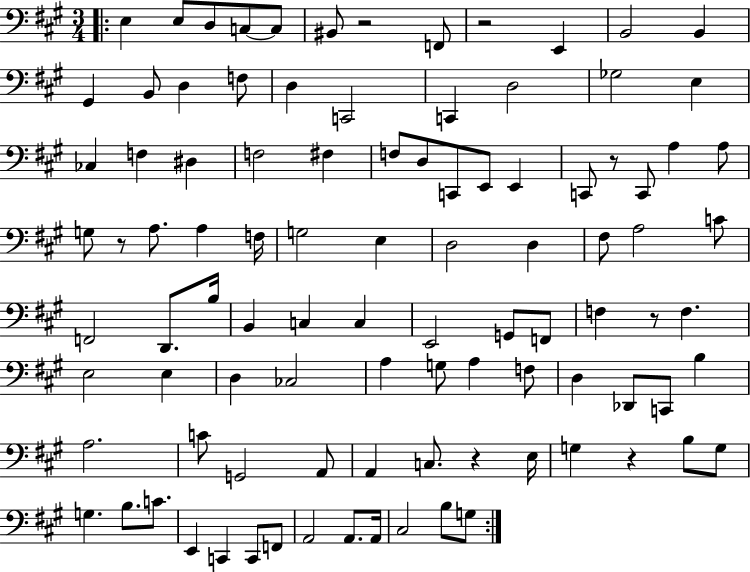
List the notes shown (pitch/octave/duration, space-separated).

E3/q E3/e D3/e C3/e C3/e B#2/e R/h F2/e R/h E2/q B2/h B2/q G#2/q B2/e D3/q F3/e D3/q C2/h C2/q D3/h Gb3/h E3/q Cb3/q F3/q D#3/q F3/h F#3/q F3/e D3/e C2/e E2/e E2/q C2/e R/e C2/e A3/q A3/e G3/e R/e A3/e. A3/q F3/s G3/h E3/q D3/h D3/q F#3/e A3/h C4/e F2/h D2/e. B3/s B2/q C3/q C3/q E2/h G2/e F2/e F3/q R/e F3/q. E3/h E3/q D3/q Cb3/h A3/q G3/e A3/q F3/e D3/q Db2/e C2/e B3/q A3/h. C4/e G2/h A2/e A2/q C3/e. R/q E3/s G3/q R/q B3/e G3/e G3/q. B3/e. C4/e. E2/q C2/q C2/e F2/e A2/h A2/e. A2/s C#3/h B3/e G3/e